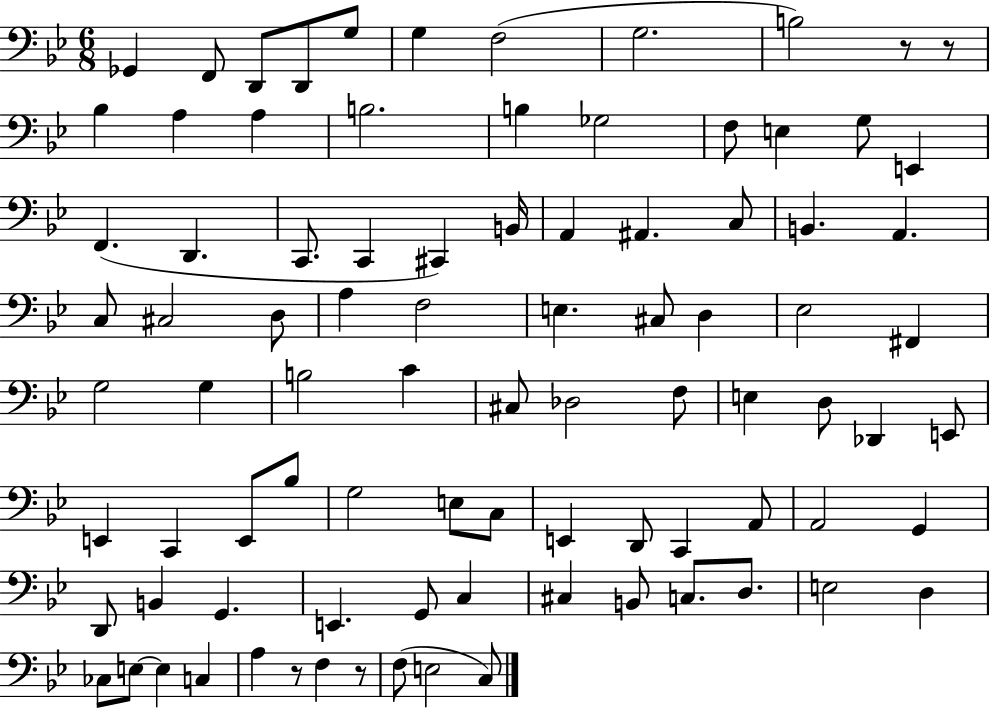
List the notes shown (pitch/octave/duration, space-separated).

Gb2/q F2/e D2/e D2/e G3/e G3/q F3/h G3/h. B3/h R/e R/e Bb3/q A3/q A3/q B3/h. B3/q Gb3/h F3/e E3/q G3/e E2/q F2/q. D2/q. C2/e. C2/q C#2/q B2/s A2/q A#2/q. C3/e B2/q. A2/q. C3/e C#3/h D3/e A3/q F3/h E3/q. C#3/e D3/q Eb3/h F#2/q G3/h G3/q B3/h C4/q C#3/e Db3/h F3/e E3/q D3/e Db2/q E2/e E2/q C2/q E2/e Bb3/e G3/h E3/e C3/e E2/q D2/e C2/q A2/e A2/h G2/q D2/e B2/q G2/q. E2/q. G2/e C3/q C#3/q B2/e C3/e. D3/e. E3/h D3/q Cb3/e E3/e E3/q C3/q A3/q R/e F3/q R/e F3/e E3/h C3/e